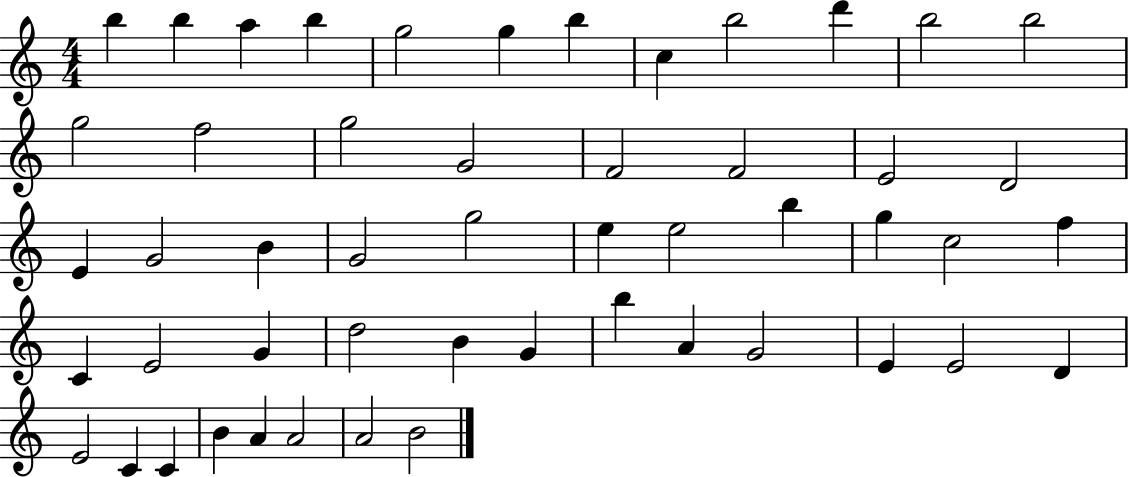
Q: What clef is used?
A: treble